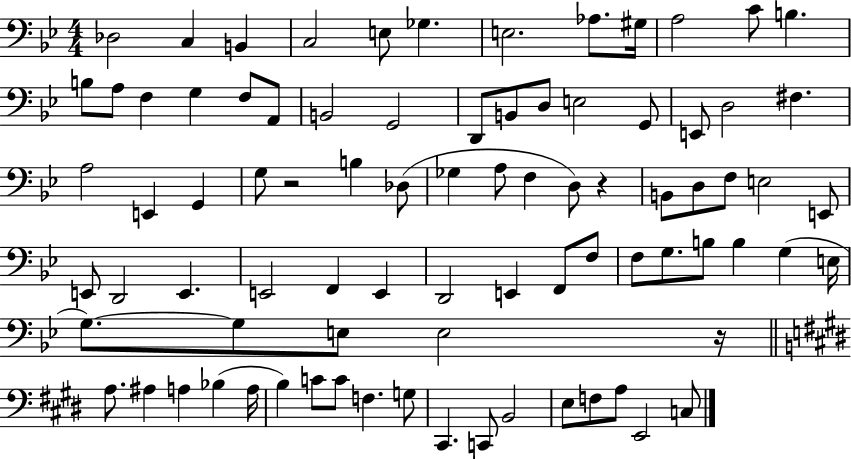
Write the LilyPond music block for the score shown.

{
  \clef bass
  \numericTimeSignature
  \time 4/4
  \key bes \major
  des2 c4 b,4 | c2 e8 ges4. | e2. aes8. gis16 | a2 c'8 b4. | \break b8 a8 f4 g4 f8 a,8 | b,2 g,2 | d,8 b,8 d8 e2 g,8 | e,8 d2 fis4. | \break a2 e,4 g,4 | g8 r2 b4 des8( | ges4 a8 f4 d8) r4 | b,8 d8 f8 e2 e,8 | \break e,8 d,2 e,4. | e,2 f,4 e,4 | d,2 e,4 f,8 f8 | f8 g8. b8 b4 g4( e16 | \break g8.~) g8 e8 e2 r16 | \bar "||" \break \key e \major a8. ais4 a4 bes4( a16 | b4) c'8 c'8 f4. g8 | cis,4. c,8 b,2 | e8 f8 a8 e,2 c8 | \break \bar "|."
}